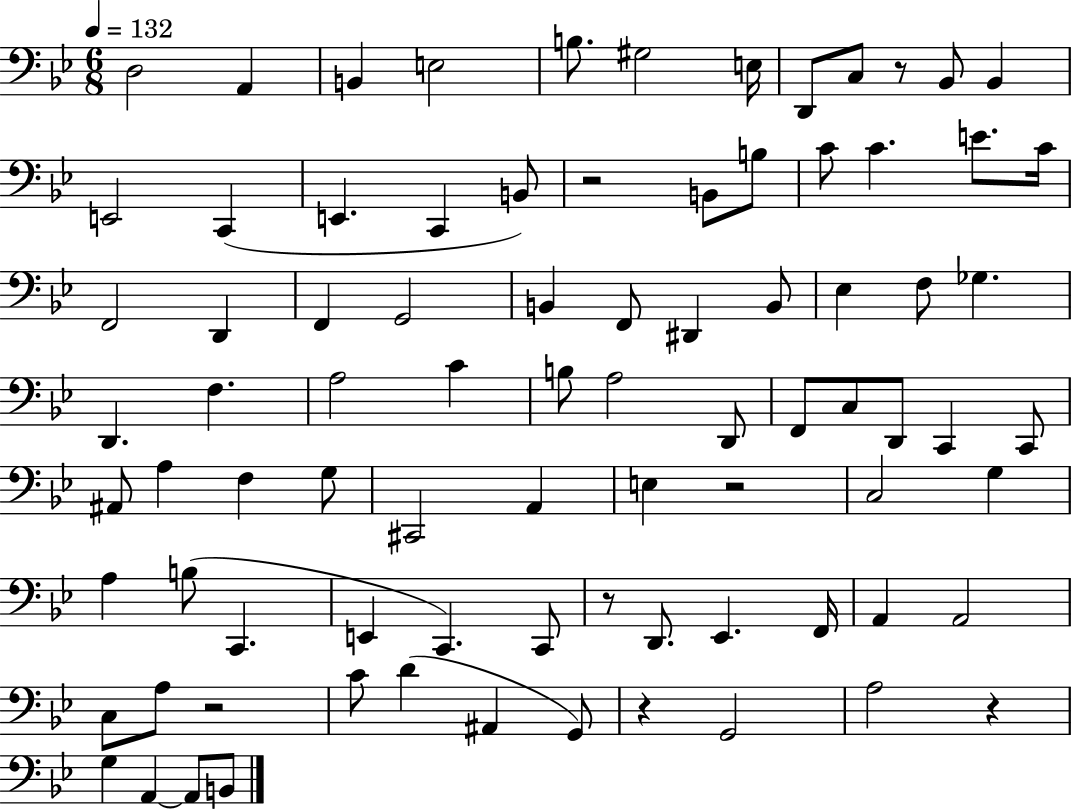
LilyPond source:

{
  \clef bass
  \numericTimeSignature
  \time 6/8
  \key bes \major
  \tempo 4 = 132
  d2 a,4 | b,4 e2 | b8. gis2 e16 | d,8 c8 r8 bes,8 bes,4 | \break e,2 c,4( | e,4. c,4 b,8) | r2 b,8 b8 | c'8 c'4. e'8. c'16 | \break f,2 d,4 | f,4 g,2 | b,4 f,8 dis,4 b,8 | ees4 f8 ges4. | \break d,4. f4. | a2 c'4 | b8 a2 d,8 | f,8 c8 d,8 c,4 c,8 | \break ais,8 a4 f4 g8 | cis,2 a,4 | e4 r2 | c2 g4 | \break a4 b8( c,4. | e,4 c,4.) c,8 | r8 d,8. ees,4. f,16 | a,4 a,2 | \break c8 a8 r2 | c'8 d'4( ais,4 g,8) | r4 g,2 | a2 r4 | \break g4 a,4~ a,8 b,8 | \bar "|."
}